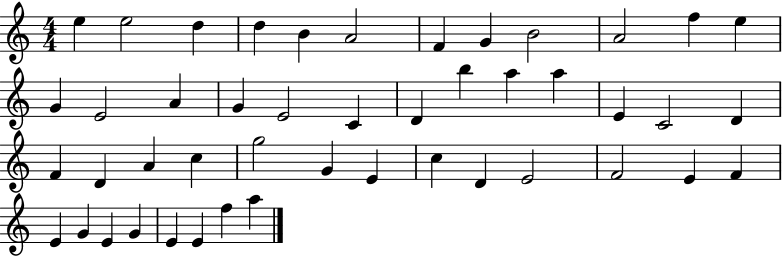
E5/q E5/h D5/q D5/q B4/q A4/h F4/q G4/q B4/h A4/h F5/q E5/q G4/q E4/h A4/q G4/q E4/h C4/q D4/q B5/q A5/q A5/q E4/q C4/h D4/q F4/q D4/q A4/q C5/q G5/h G4/q E4/q C5/q D4/q E4/h F4/h E4/q F4/q E4/q G4/q E4/q G4/q E4/q E4/q F5/q A5/q